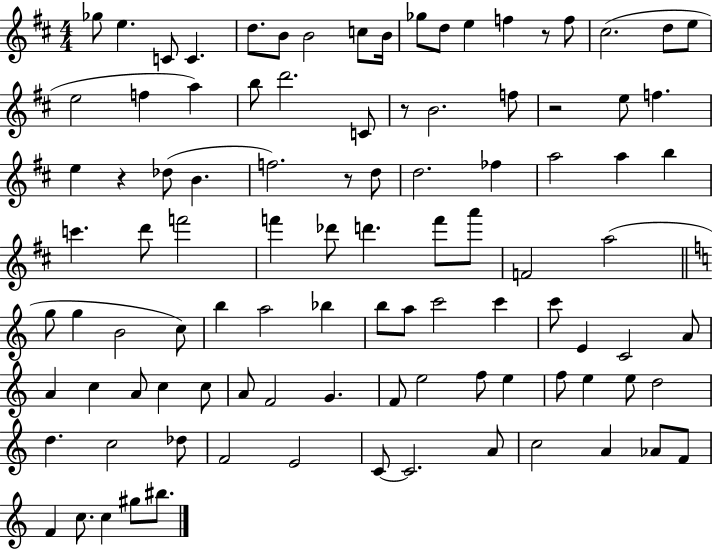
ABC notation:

X:1
T:
M:4/4
L:1/8
K:D
_g e3 =C =C3 | d3/2 B B4 =c B/2 | _g d e2 =f2 z =f | (c6 d e |
e4 =f2 a2) | b d'6 =C | z B6 =f | z4 e =f3 |
e2 z2 (_d B3 | =f6) z d | d6 _f2 | a4 a2 b2 |
=c'3 d' =f'4 | =f'2 _d' =d'3 =f' a' | =F4 (a4 ||
K:C
g g2 B4 c) | b2 a4 _b2 | b a c'4 c'2 | c' E2 C4 A |
A2 c2 A c2 c | A F4 G3 | F e4 f e2 | f e2 e d4 |
d3 c4 _d | F4 E4 | C- C6 A | c4 A2 _A F |
F2 c3/2 c2 ^g ^b3/2 |]